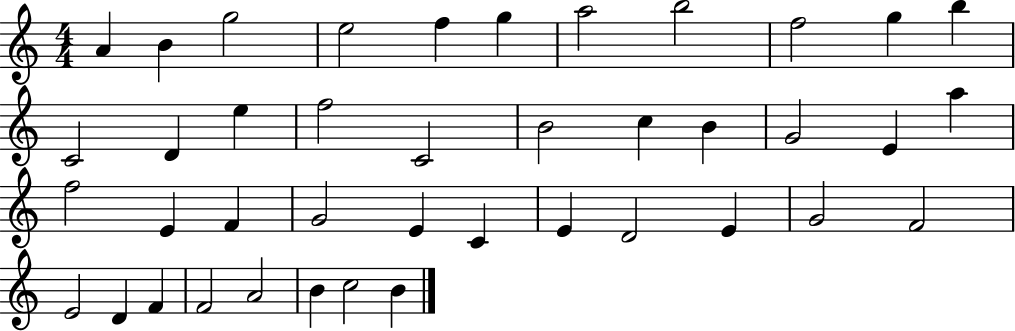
{
  \clef treble
  \numericTimeSignature
  \time 4/4
  \key c \major
  a'4 b'4 g''2 | e''2 f''4 g''4 | a''2 b''2 | f''2 g''4 b''4 | \break c'2 d'4 e''4 | f''2 c'2 | b'2 c''4 b'4 | g'2 e'4 a''4 | \break f''2 e'4 f'4 | g'2 e'4 c'4 | e'4 d'2 e'4 | g'2 f'2 | \break e'2 d'4 f'4 | f'2 a'2 | b'4 c''2 b'4 | \bar "|."
}